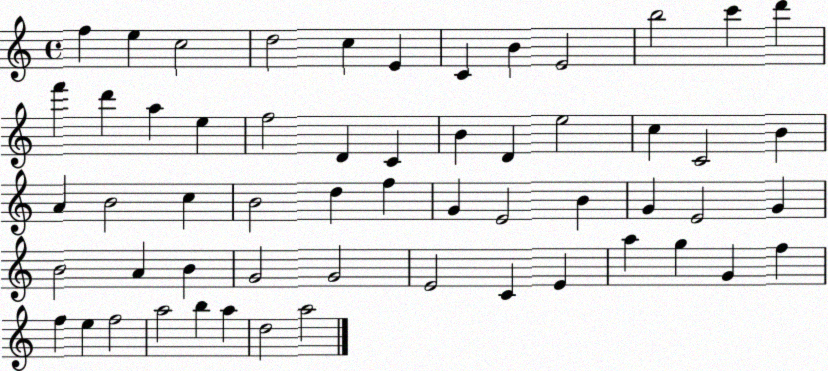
X:1
T:
M:C
L:1/8
K:C
f2 e2 c4 | d4 c2 E2 | C2 B2 E4 | b4 c'2 d'2 |
f'2 d'2 a2 e2 | f4 D2 C2 | B2 D2 e4 | c2 C4 B2 |
A2 B4 c2 | B4 d2 f2 | G2 E4 B2 | G2 E4 G2 |
B4 A2 B2 | G4 G4 | E4 C2 E2 | a2 g2 G2 f2 |
f2 e2 f4 | a4 b2 a2 | d4 a4 |]